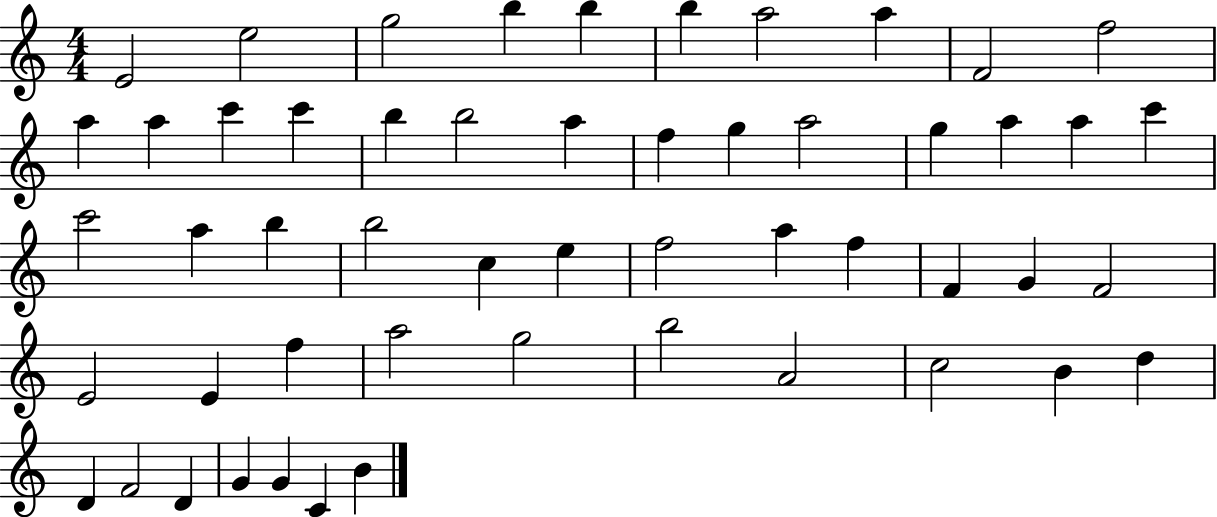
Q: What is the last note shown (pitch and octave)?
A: B4